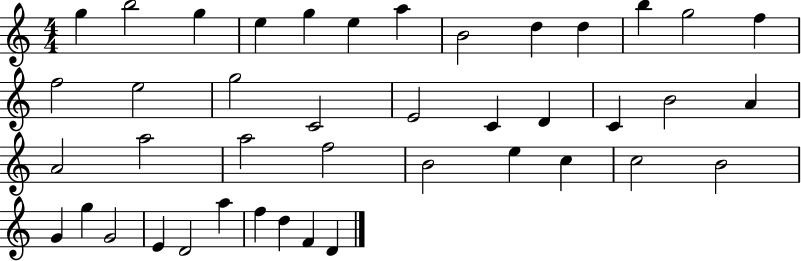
X:1
T:
M:4/4
L:1/8
K:C
g2 b4 g2 | e2 g2 e2 a2 | B4 d2 d2 | b2 g4 f2 |
f4 e4 | g4 C4 | E4 C2 D2 | C2 B4 A2 |
A4 a4 | a4 f4 | B4 e2 c2 | c4 B4 |
G2 g2 G4 | E2 D4 a2 | f2 d2 F2 D2 |]